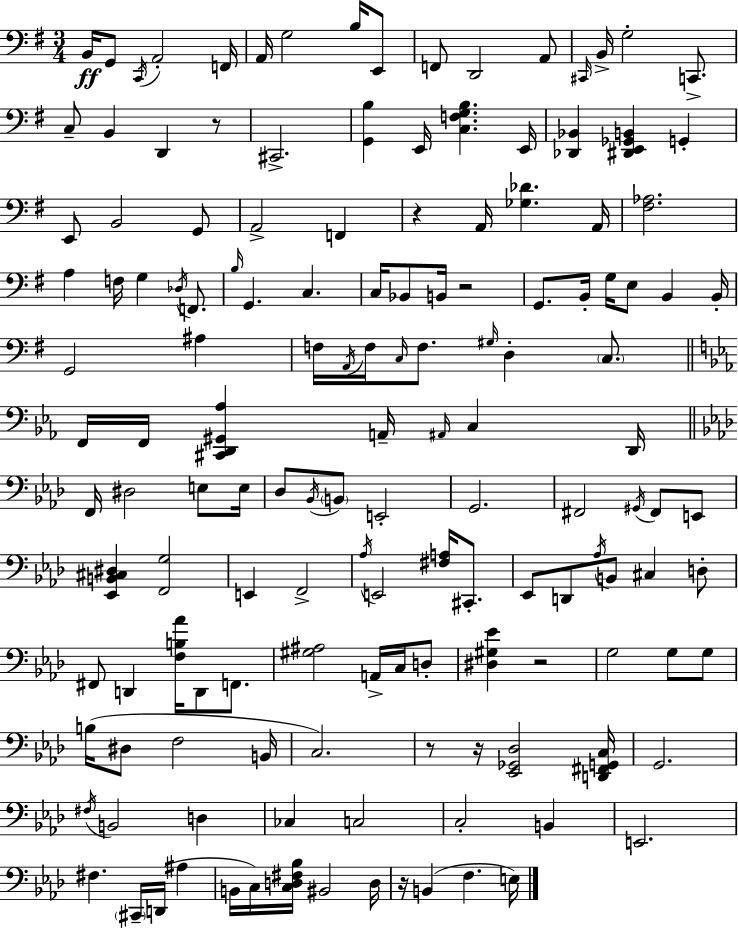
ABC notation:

X:1
T:
M:3/4
L:1/8
K:G clef=bass
!ff!B,,/2 G,, {/C,,/2} .A,,4 =F,,/2 | A,,/2 G,4 B,/2 E,, | =F,, D,,4 A,, | {^C,,/2} !accent!B,,/2 .G,4 !accent!=C,,3/2 |
!tenuto!C, B,,2 D,,2 z | !accent!^C,,6 | [G,,B,]2 E,,/2 [C,=F,G,B,]3 E,,/2 | [_D,,_B,,]2 [^D,,E,,_G,,=B,,]2 .=G,,2 |
E,, B,,4 G,, | !accent!A,,4 =F,,2 | z2 A,,/2 [_G,_D]3 A,,/2 | [F,_A,]6 |
A,2 =F,/2 G,2 {/_D,/2} =F,,3/2 | {B,/2} G,,3 C,3 | C,/2 _B,, =B,,/2 z4 | G,,3/2 .B,,/2 G,/2 E, B,,2 .B,,/2 |
G,,4 ^A,2 | =F,/2 {/A,,/2} =F,/2 {C,/2} =F,3/2 {^G,/2} .D,2 C,3/2 ||
K:Eb clef=bass
F,,/2 F,,/2 [^C,,D,,^G,,A,]2 !tenuto!=A,,/2 {^A,,/2} =C,2 D,,/2 ||
K:Ab clef=bass
F,,/2 ^D,4 =E, =E,/2 | D, {/B,,/2} =B,, .=E,,4 | G,,6 | ^F,,4 {/^G,,/2} ^F,, =E,, |
[E,,=B,,^C,^D,]2 [F,,G,]4 | =E,,2 !accent!F,,4 | {/A,/2} =E,,4 [^F,=A,]/2 .^C,,3/2 | E,, =D,, {/A,/2} =B,, ^C,2 .=D, |
^F,, =D,,2 [=F,=B,A]/2 =D,, =F,,3/2 | [^G,^A,]4 !accent!=A,,/2 C,/2 .=D, | [^D,^G,E]2 z4 | G,4 G, G, |
(=B,/2 ^D, F,4 =B,,/2 | C,6) | z z/2 [E,,_G,,D,]4 [=D,,^F,,=G,,C,]/2 | G,,6 |
{/^F,/2} =B,,4 =D,2 | _C,2 =C,4 | .C,4 =B,,2 | =E,,6 |
^F,3 !tenuto!^C,,/2 (=D,,/2 ^A,2 | =B,,/2 C,/2) [C,=D,^F,_B,]/2 ^B,,4 =D,/2 | z/2 (=B,,2 F,3 =E,/2) |]